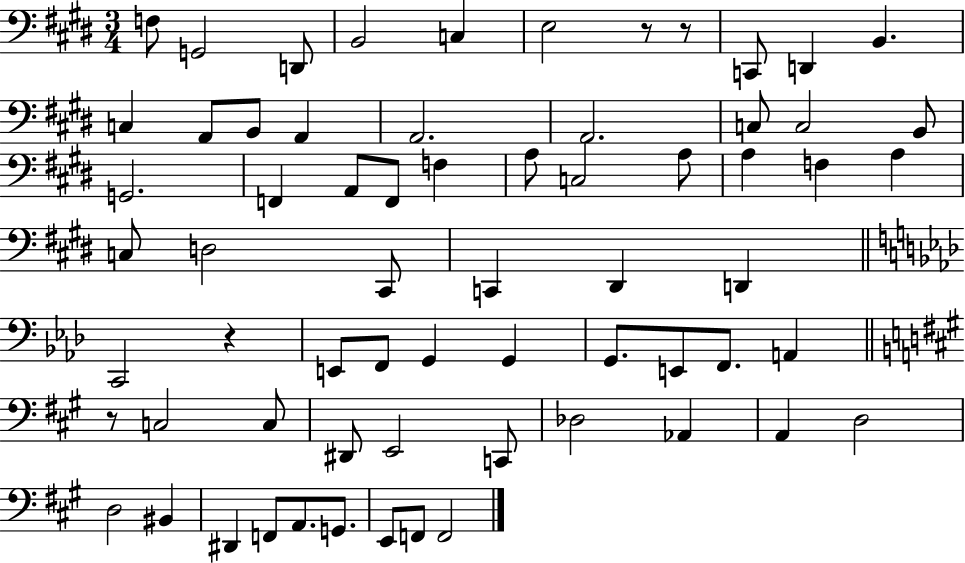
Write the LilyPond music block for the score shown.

{
  \clef bass
  \numericTimeSignature
  \time 3/4
  \key e \major
  f8 g,2 d,8 | b,2 c4 | e2 r8 r8 | c,8 d,4 b,4. | \break c4 a,8 b,8 a,4 | a,2. | a,2. | c8 c2 b,8 | \break g,2. | f,4 a,8 f,8 f4 | a8 c2 a8 | a4 f4 a4 | \break c8 d2 cis,8 | c,4 dis,4 d,4 | \bar "||" \break \key aes \major c,2 r4 | e,8 f,8 g,4 g,4 | g,8. e,8 f,8. a,4 | \bar "||" \break \key a \major r8 c2 c8 | dis,8 e,2 c,8 | des2 aes,4 | a,4 d2 | \break d2 bis,4 | dis,4 f,8 a,8. g,8. | e,8 f,8 f,2 | \bar "|."
}